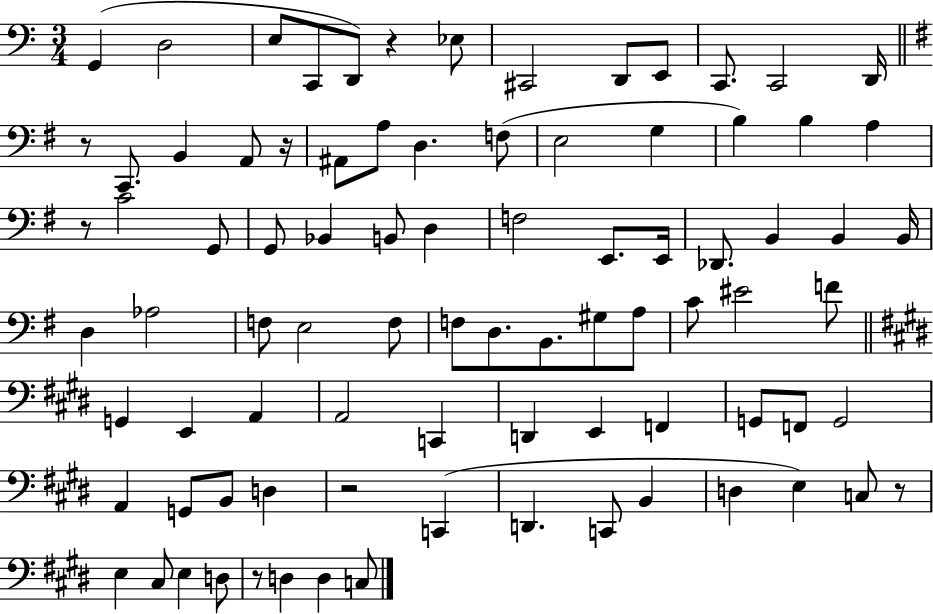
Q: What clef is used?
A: bass